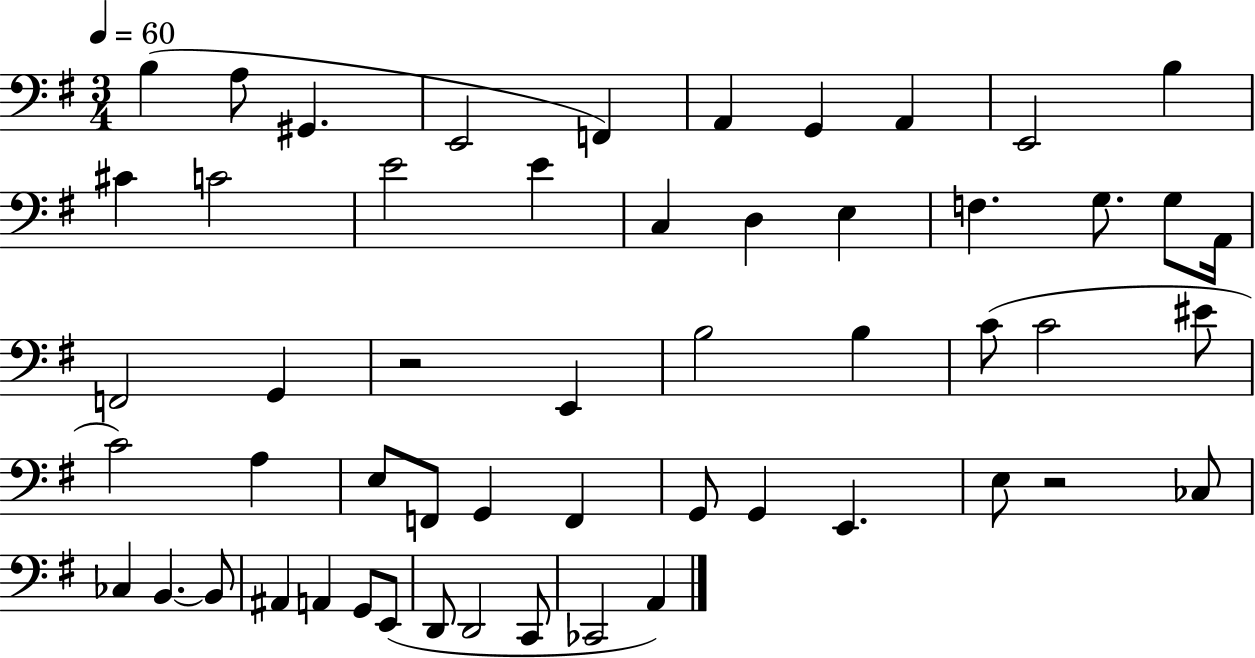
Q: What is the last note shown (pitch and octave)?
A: A2